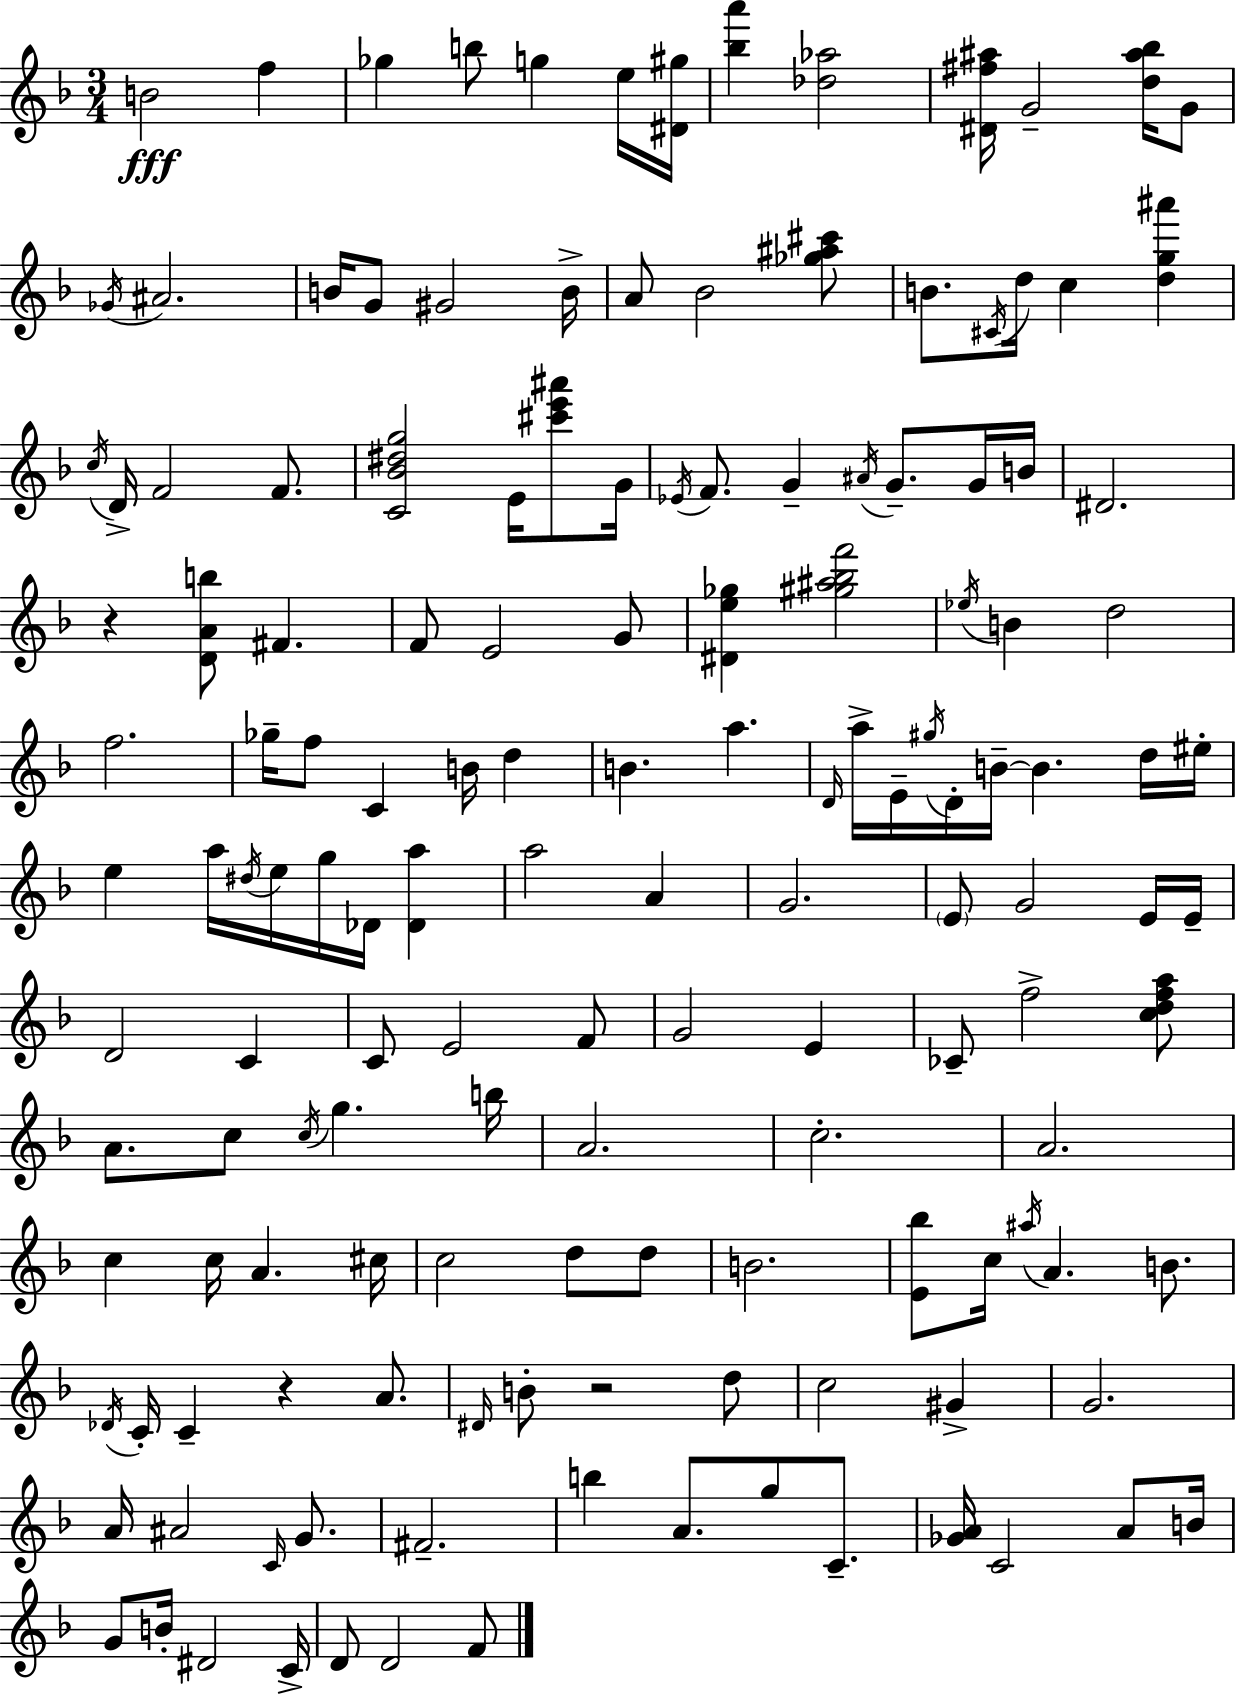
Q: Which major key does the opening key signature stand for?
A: F major